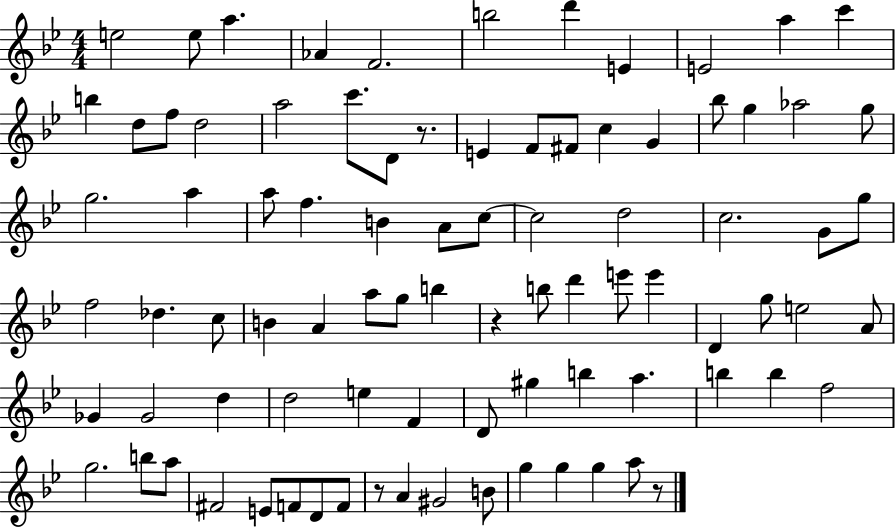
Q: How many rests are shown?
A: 4